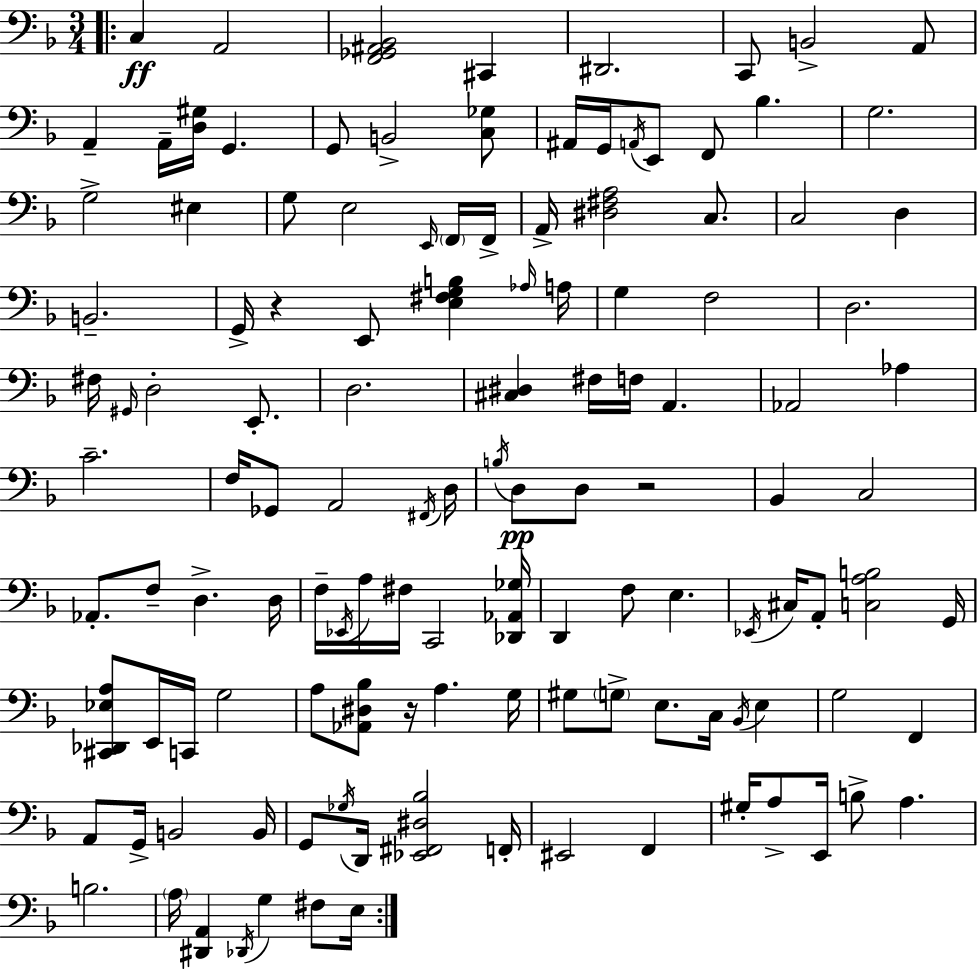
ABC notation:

X:1
T:
M:3/4
L:1/8
K:Dm clef=bass
|: !ff!C,2 A,,4 | [F,,_G,,^A,,B,,]4 ^C,,2 | ^D,,6 | C,, !accent!=B,,4 A,, |
!tenuto!A,,2 !tenuto!A,,/2 [D,^G,]/2 =G,,3 | G,, !accent!=B,,4 [C,_G,] | ^A,,/2 G,,/2 {/=A,,/2} E,, F,, B,3 | G,6 |
!accent!G,4 ^E,2 | G, E,4 {E,,/2} F,,/2 !accent!F,,/2 | !accent!A,,/2 [^D,^F,A,]4 C,3/2 | C,4 D,2 |
!tenuto!=B,,6 | !accent!G,,/2 z2 E,, [E,^F,G,=B,]2 {_A,/2} =A,/2 | G,2 F,4 | D,6 |
^F,/2 {^G,,/2} .D,4 .E,,3/2 | D,6 | [^C,^D,]2 ^F,/2 =F,/2 A,,3 | _A,,4 _A,2 |
!tenuto!C6 | F,/2 _G,, A,,4 {/^F,,/2} D,/2 | {/=B,/2} !pp!D, D, z4 | B,,2 C,4 |
._A,,3/2 !tenuto!F, !accent!D,3 D,/2 | !tenuto!F,/2 {/_E,,/2} A,/2 ^F,/2 C,,4 [_D,,_A,,_G,]/2 | D,,2 F, E,3 | {/_E,,/2} ^C,/2 .A,, [=C,A,=B,]4 G,,/2 |
[^C,,_D,,_E,A,] =E,,/2 =C,,/2 G,4 | A, [_A,,^D,B,] z/2 =A,3 G,/2 | ^G, !accent!=G, E,3/2 C,/2 {/B,,/2} E,2 | G,4 F,,2 |
A,, !accent!G,,/2 =B,,4 =B,,/2 | G,, {/_G,/2} D,,/2 [_E,,^F,,^D,B,]4 .=F,,/2 | ^E,,4 F,,2 | .^G,/2 !accent!A, E,,/2 !accent!=B, A,3 |
=B,6 | A,/2 [^D,,A,,]2 {/_D,,/2} G,2 ^F, E,/2 :|